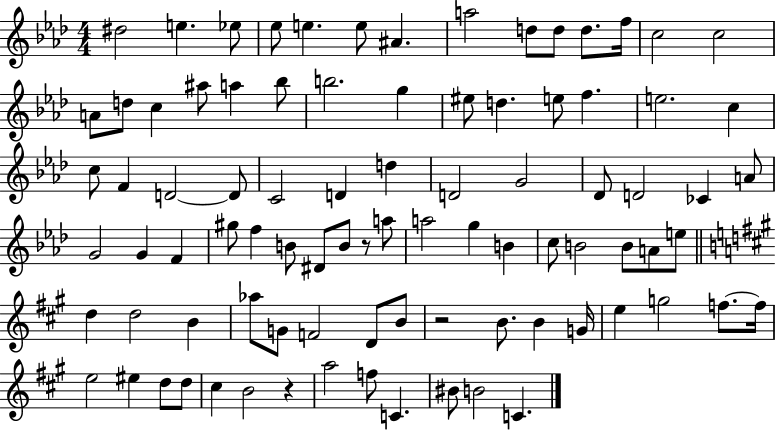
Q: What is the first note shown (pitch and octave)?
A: D#5